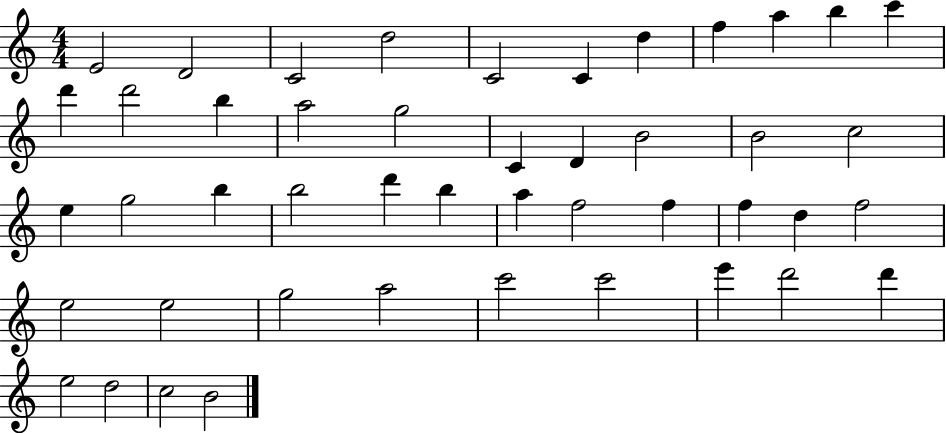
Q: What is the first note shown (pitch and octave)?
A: E4